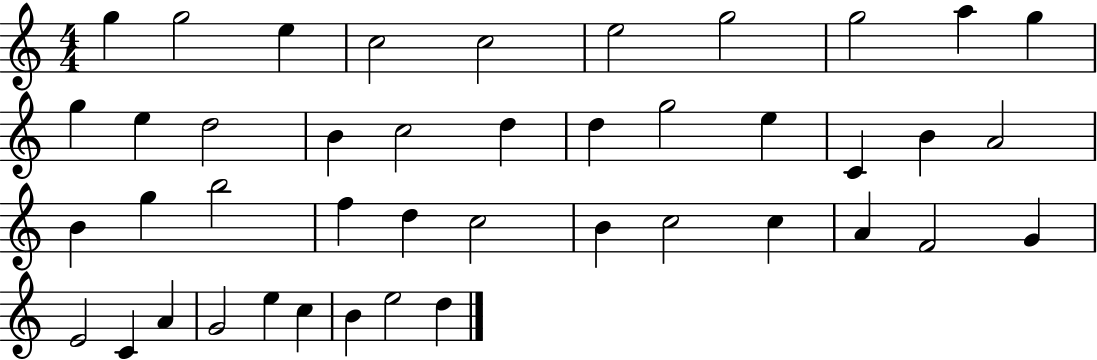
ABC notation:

X:1
T:
M:4/4
L:1/8
K:C
g2 g4 e2 | c4 c4 | e4 g4 | g4 a2 g2 |
g2 e2 d4 | B2 c4 d2 | d2 g4 e2 | C2 B2 A4 |
B2 g2 b4 | f2 d2 c4 | B2 c4 c2 | A2 F4 G2 |
E4 C2 A2 | G4 e2 c2 | B2 e4 d2 |]